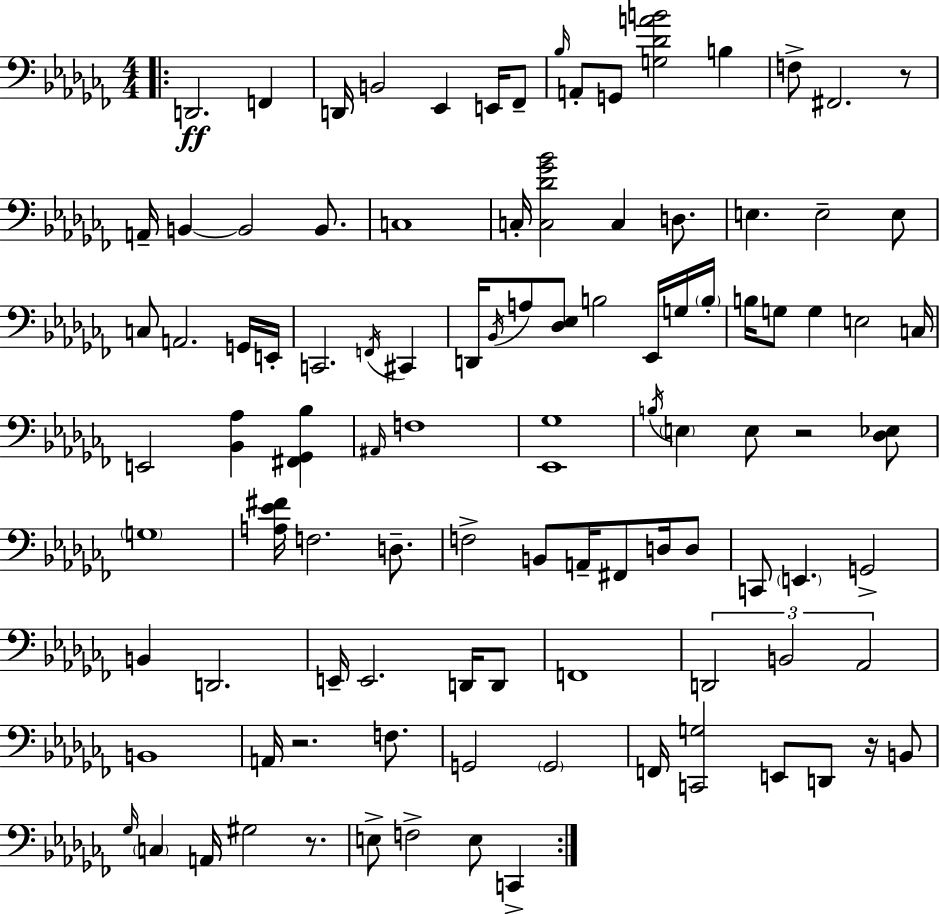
D2/h. F2/q D2/s B2/h Eb2/q E2/s Fb2/e {Bb3/s} A2/e G2/e [G3,Db4,A4,B4]/h B3/q F3/e F#2/h. R/e A2/s B2/q B2/h B2/e. C3/w C3/s [C3,Db4,Gb4,Bb4]/h C3/q D3/e. E3/q. E3/h E3/e C3/e A2/h. G2/s E2/s C2/h. {F2/s} C#2/q D2/s {Bb2/s} A3/e [Db3,Eb3]/e B3/h Eb2/s G3/s B3/s B3/s G3/e G3/q E3/h C3/s E2/h [Bb2,Ab3]/q [F#2,Gb2,Bb3]/q {A#2/s} F3/w [Eb2,Gb3]/w {B3/s} E3/q E3/e R/h [Db3,Eb3]/e G3/w [A3,Eb4,F#4]/s F3/h. D3/e. F3/h B2/e A2/s F#2/e D3/s D3/e C2/e E2/q. G2/h B2/q D2/h. E2/s E2/h. D2/s D2/e F2/w 3(D2/h B2/h Ab2/h) B2/w A2/s R/h. F3/e. G2/h G2/h F2/s [C2,G3]/h E2/e D2/e R/s B2/e {Gb3/s} C3/q A2/s G#3/h R/e. E3/e F3/h E3/e C2/q